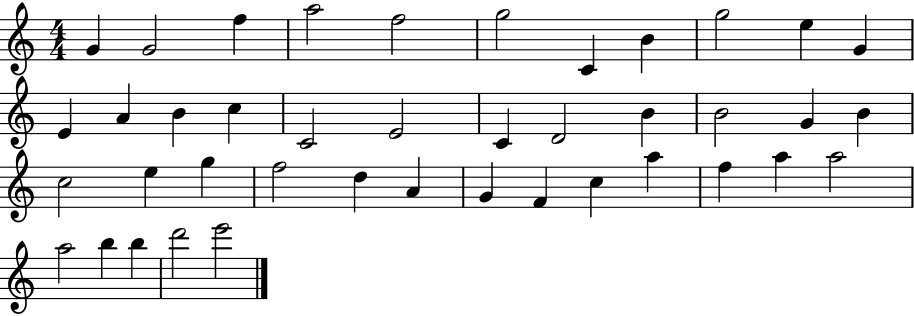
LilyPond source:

{
  \clef treble
  \numericTimeSignature
  \time 4/4
  \key c \major
  g'4 g'2 f''4 | a''2 f''2 | g''2 c'4 b'4 | g''2 e''4 g'4 | \break e'4 a'4 b'4 c''4 | c'2 e'2 | c'4 d'2 b'4 | b'2 g'4 b'4 | \break c''2 e''4 g''4 | f''2 d''4 a'4 | g'4 f'4 c''4 a''4 | f''4 a''4 a''2 | \break a''2 b''4 b''4 | d'''2 e'''2 | \bar "|."
}